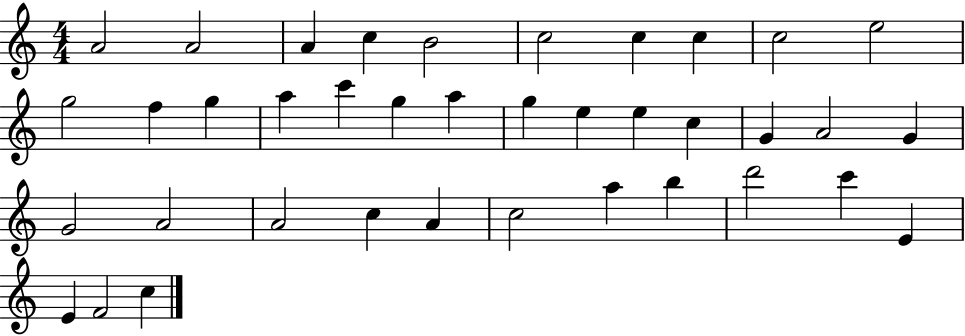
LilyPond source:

{
  \clef treble
  \numericTimeSignature
  \time 4/4
  \key c \major
  a'2 a'2 | a'4 c''4 b'2 | c''2 c''4 c''4 | c''2 e''2 | \break g''2 f''4 g''4 | a''4 c'''4 g''4 a''4 | g''4 e''4 e''4 c''4 | g'4 a'2 g'4 | \break g'2 a'2 | a'2 c''4 a'4 | c''2 a''4 b''4 | d'''2 c'''4 e'4 | \break e'4 f'2 c''4 | \bar "|."
}